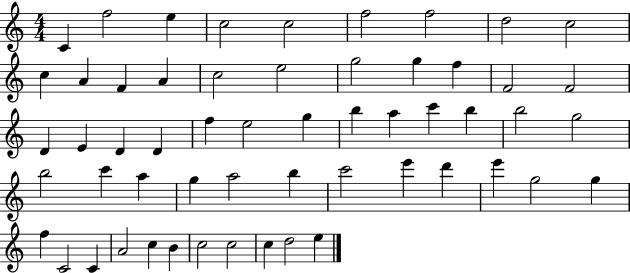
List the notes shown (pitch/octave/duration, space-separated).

C4/q F5/h E5/q C5/h C5/h F5/h F5/h D5/h C5/h C5/q A4/q F4/q A4/q C5/h E5/h G5/h G5/q F5/q F4/h F4/h D4/q E4/q D4/q D4/q F5/q E5/h G5/q B5/q A5/q C6/q B5/q B5/h G5/h B5/h C6/q A5/q G5/q A5/h B5/q C6/h E6/q D6/q E6/q G5/h G5/q F5/q C4/h C4/q A4/h C5/q B4/q C5/h C5/h C5/q D5/h E5/q